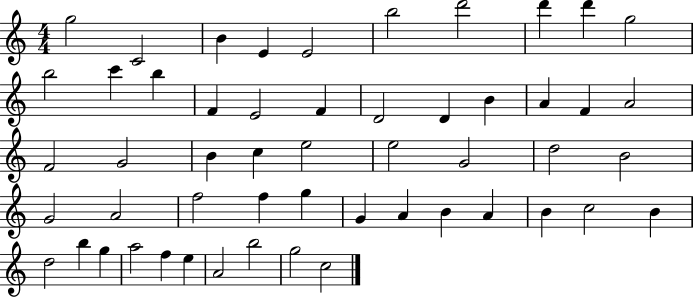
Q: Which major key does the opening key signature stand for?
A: C major